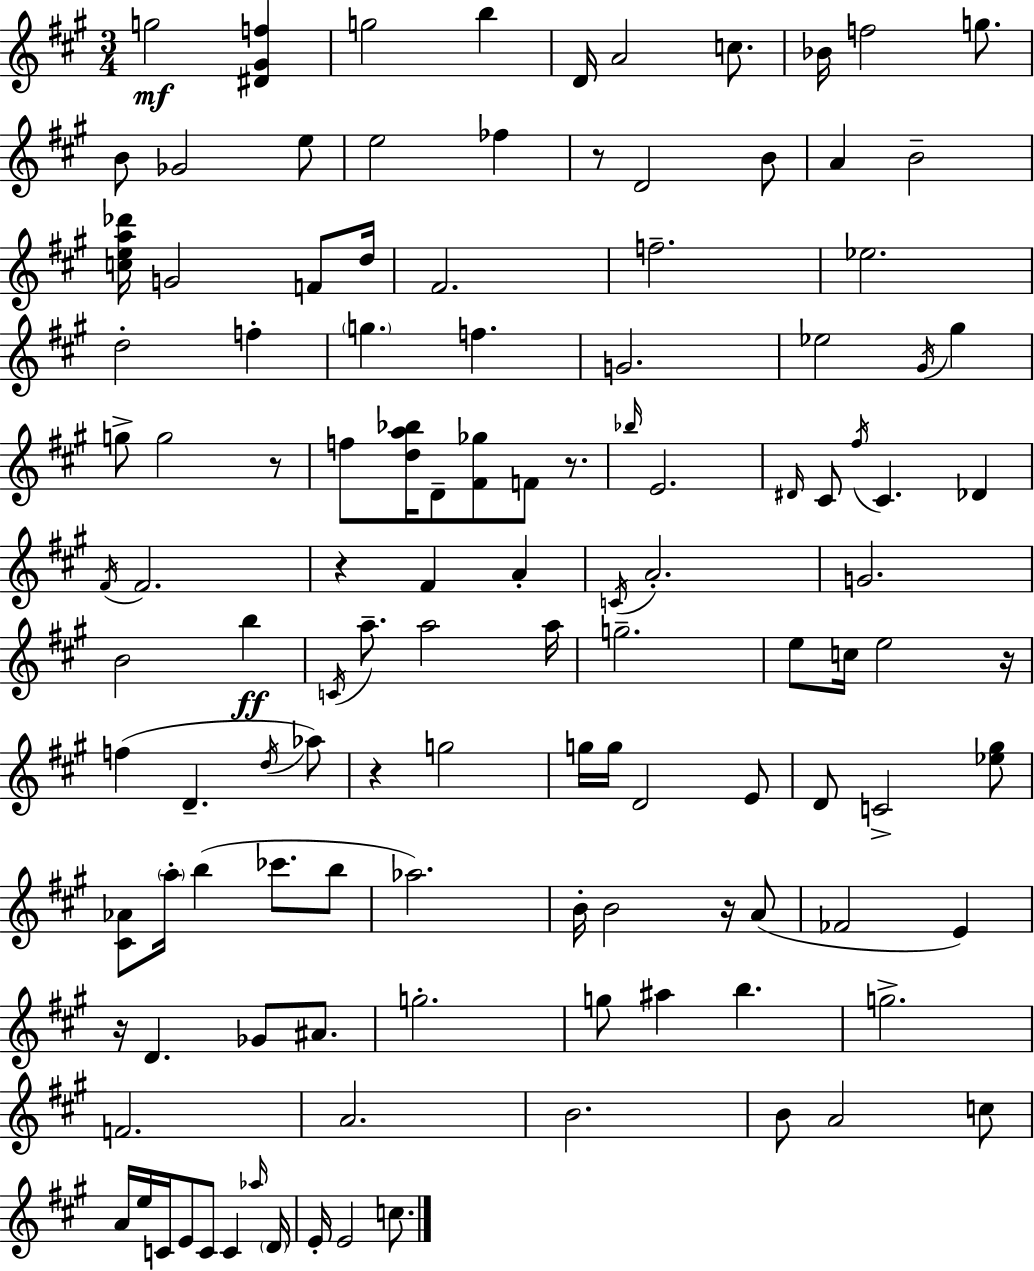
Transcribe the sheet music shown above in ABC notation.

X:1
T:
M:3/4
L:1/8
K:A
!mf!=g4 [^D^G=f]2 | =g4 b2 | D/2 A4 =c3/2 | _B/2 =f4 =g3/2 |
B _G4 e | e4 _f2 | z D4 B | A2 !tenuto!B4 |
[=cea_d']/2 =G4 =F =d/2 | F6 | !tenuto!=f6 | _e6 |
.d4 .=f2 | =g3 =f3 | =G6 | _e4 {/G/2} g2 |
!accent!=g =g4 z | =f [da_b]/2 !tenuto!D [^F_g] =F z3/2 | {_b/2} E6 | {^D/2} C {/f/2} C3 _D2 |
{/F/2} F6 | z2 F2 .A2 | {/=C/2} .A6 | =G6 |
B4 !ff!b2 | {/=C/2} !tenuto!a3/2 a4 a/2 | !tenuto!=g6 | e =c/2 e4 z/2 |
(=f2 !tenuto!D3 {/d/2} _a) | z2 =g4 | =g/2 =g/2 D4 E | D !accent!=C4 [_eg] |
[C_A] .=a/2 (b2 _c'3/2 b | _a6) | .B/2 B4 z/2 (A | _F4 E2) |
z/2 D3 _G ^A3/2 | .=g6 | =g ^a2 b3 | !accent!=g6 |
=F6 | A6 | B6 | B A4 =c |
A/2 e/2 =C/2 E =C =C2 {_a/2} D/2 | .E/2 E4 =c3/2 |]